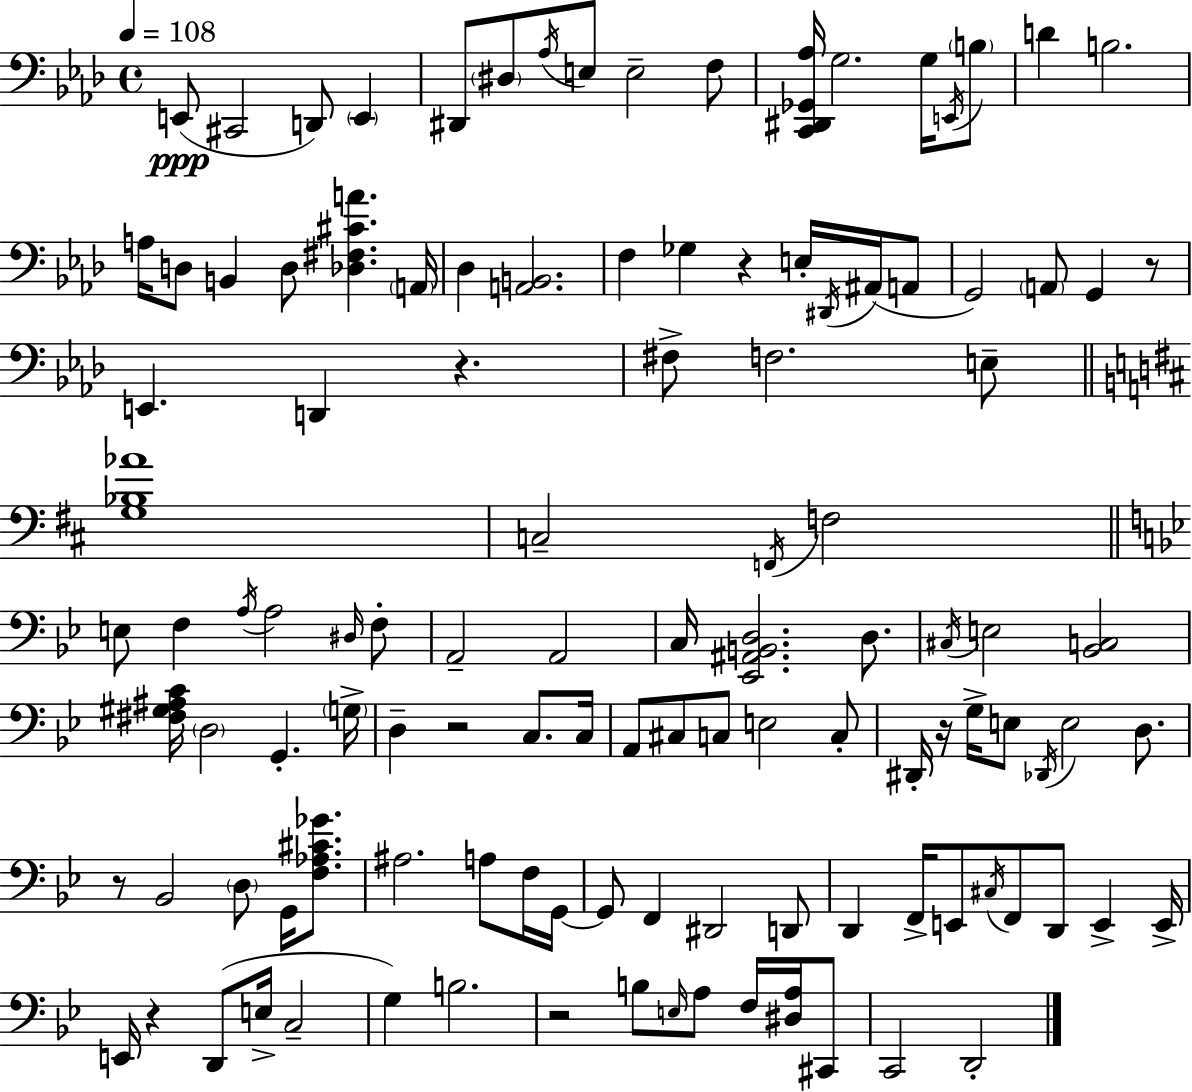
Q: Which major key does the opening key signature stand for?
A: Ab major